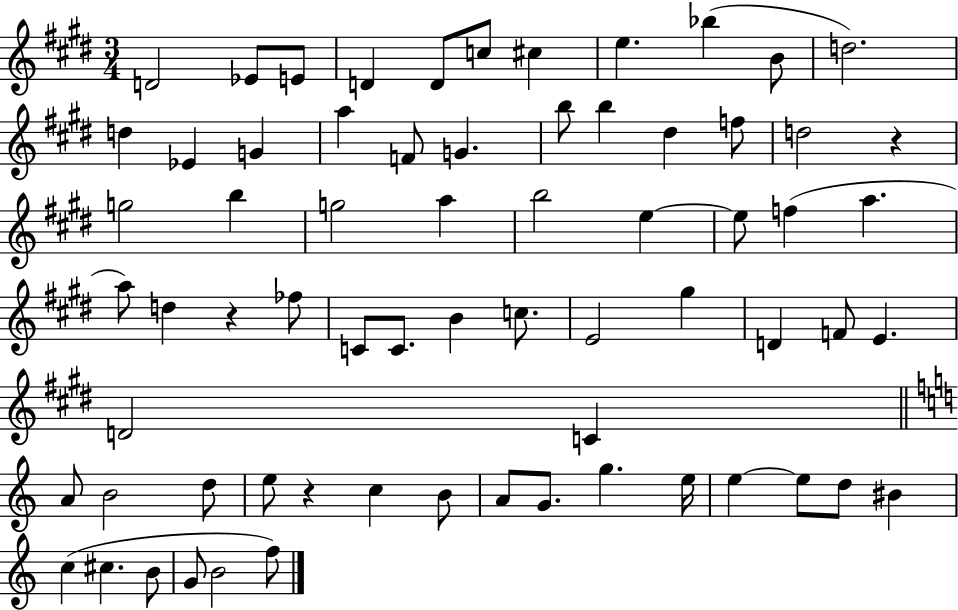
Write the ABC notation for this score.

X:1
T:
M:3/4
L:1/8
K:E
=D4 _E =E | =D2 =D =c ^c2 | e3 (_b2 =B | =d6) |
=d2 _E2 =G2 | a2 =F =G3 | b b2 d2 =f | =d4 z2 |
=g4 b2 | =g4 a2 | b4 e2- | e (=f2 a3 |
a) =d2 z2 _f | =C =C3/2 B2 =c3/2 | E4 g2 | =D2 =F E3 |
=D4 =C2 ||
K:C
A B4 d | e z2 c2 B | A G3/2 g3 e/2 | e2- e d ^B2 |
(c2 ^c3 B | G B4 f) |]